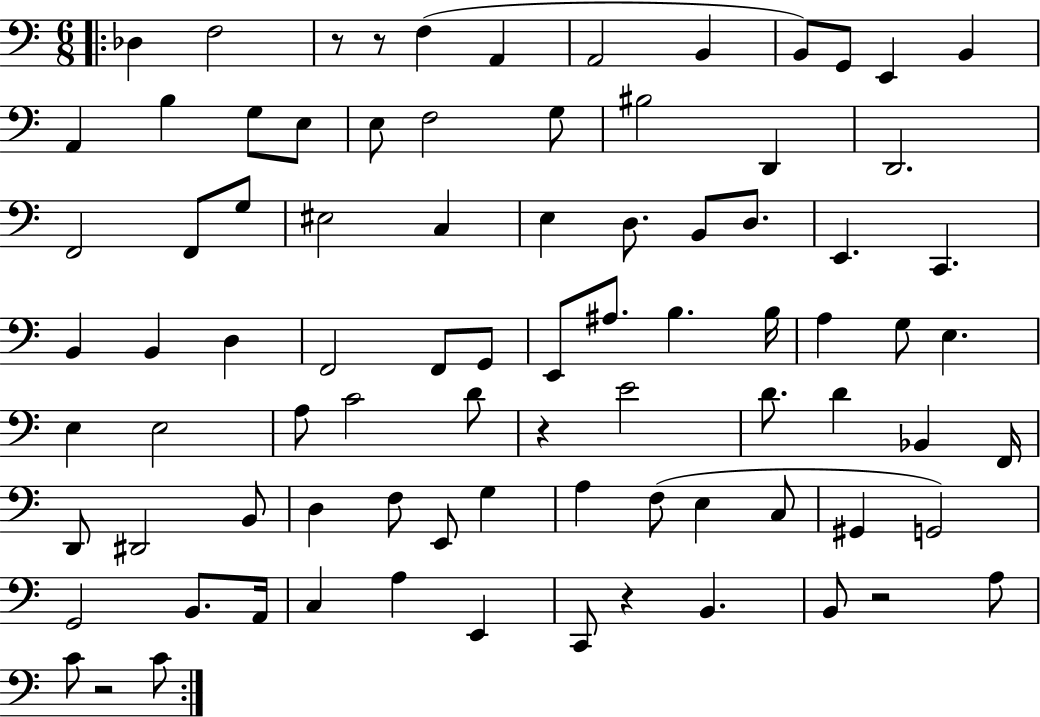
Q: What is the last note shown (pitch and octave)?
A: C4